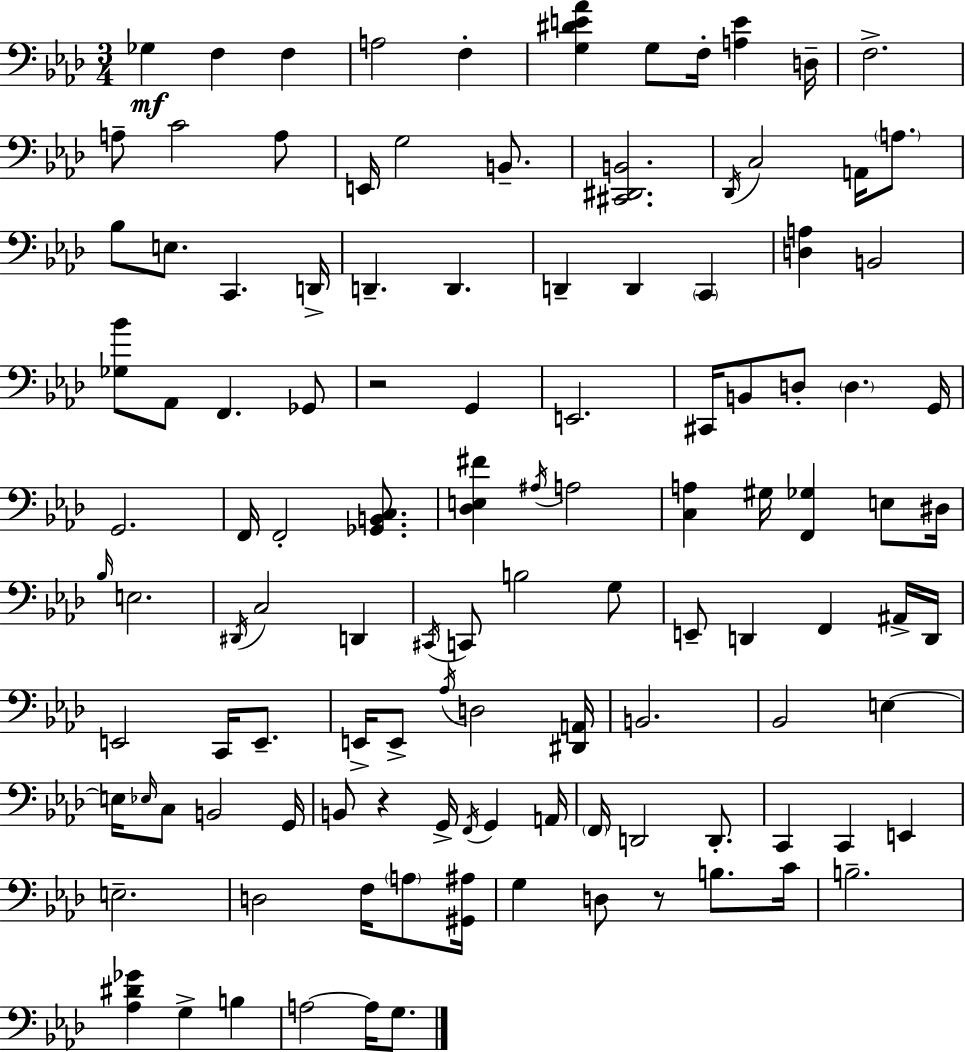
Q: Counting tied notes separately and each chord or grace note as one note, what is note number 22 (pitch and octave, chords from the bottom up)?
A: A3